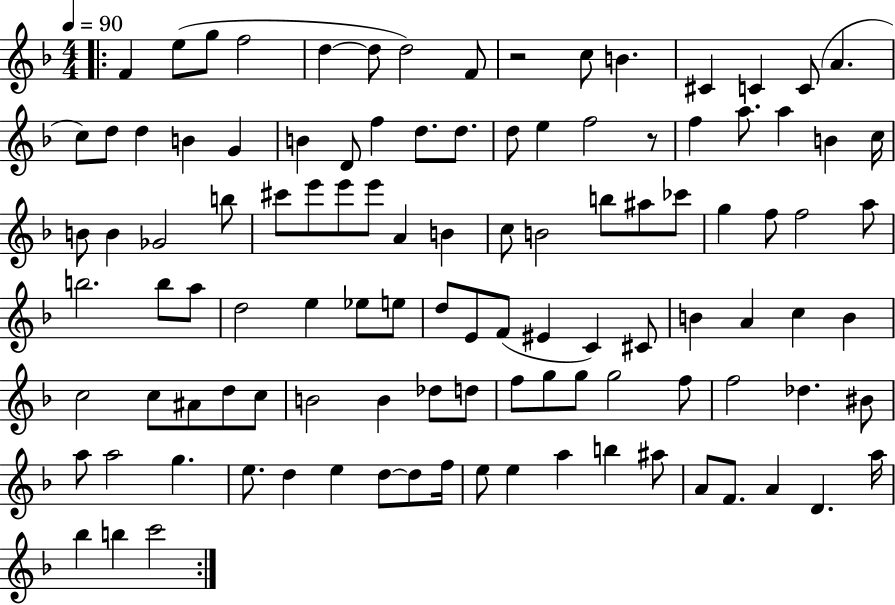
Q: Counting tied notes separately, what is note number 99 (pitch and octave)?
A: A#5